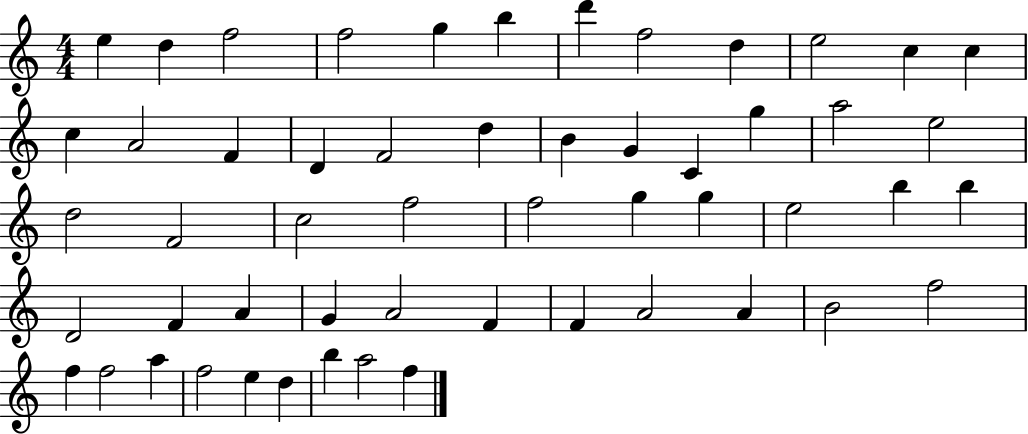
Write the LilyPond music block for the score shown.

{
  \clef treble
  \numericTimeSignature
  \time 4/4
  \key c \major
  e''4 d''4 f''2 | f''2 g''4 b''4 | d'''4 f''2 d''4 | e''2 c''4 c''4 | \break c''4 a'2 f'4 | d'4 f'2 d''4 | b'4 g'4 c'4 g''4 | a''2 e''2 | \break d''2 f'2 | c''2 f''2 | f''2 g''4 g''4 | e''2 b''4 b''4 | \break d'2 f'4 a'4 | g'4 a'2 f'4 | f'4 a'2 a'4 | b'2 f''2 | \break f''4 f''2 a''4 | f''2 e''4 d''4 | b''4 a''2 f''4 | \bar "|."
}